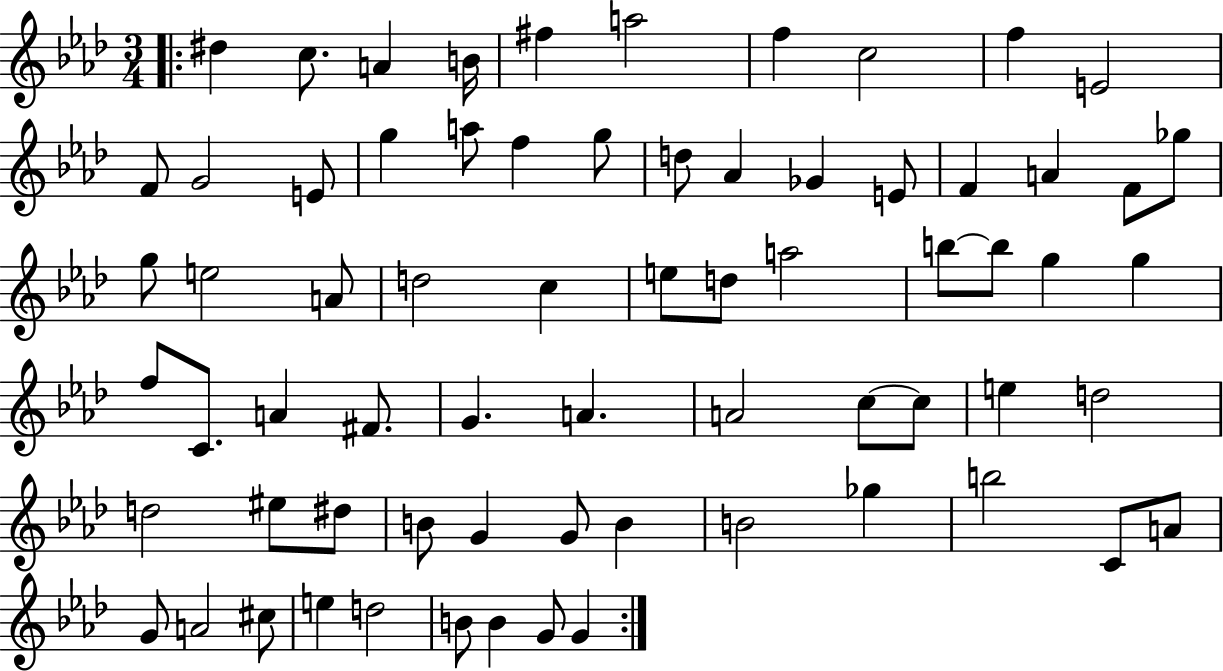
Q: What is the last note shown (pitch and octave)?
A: G4